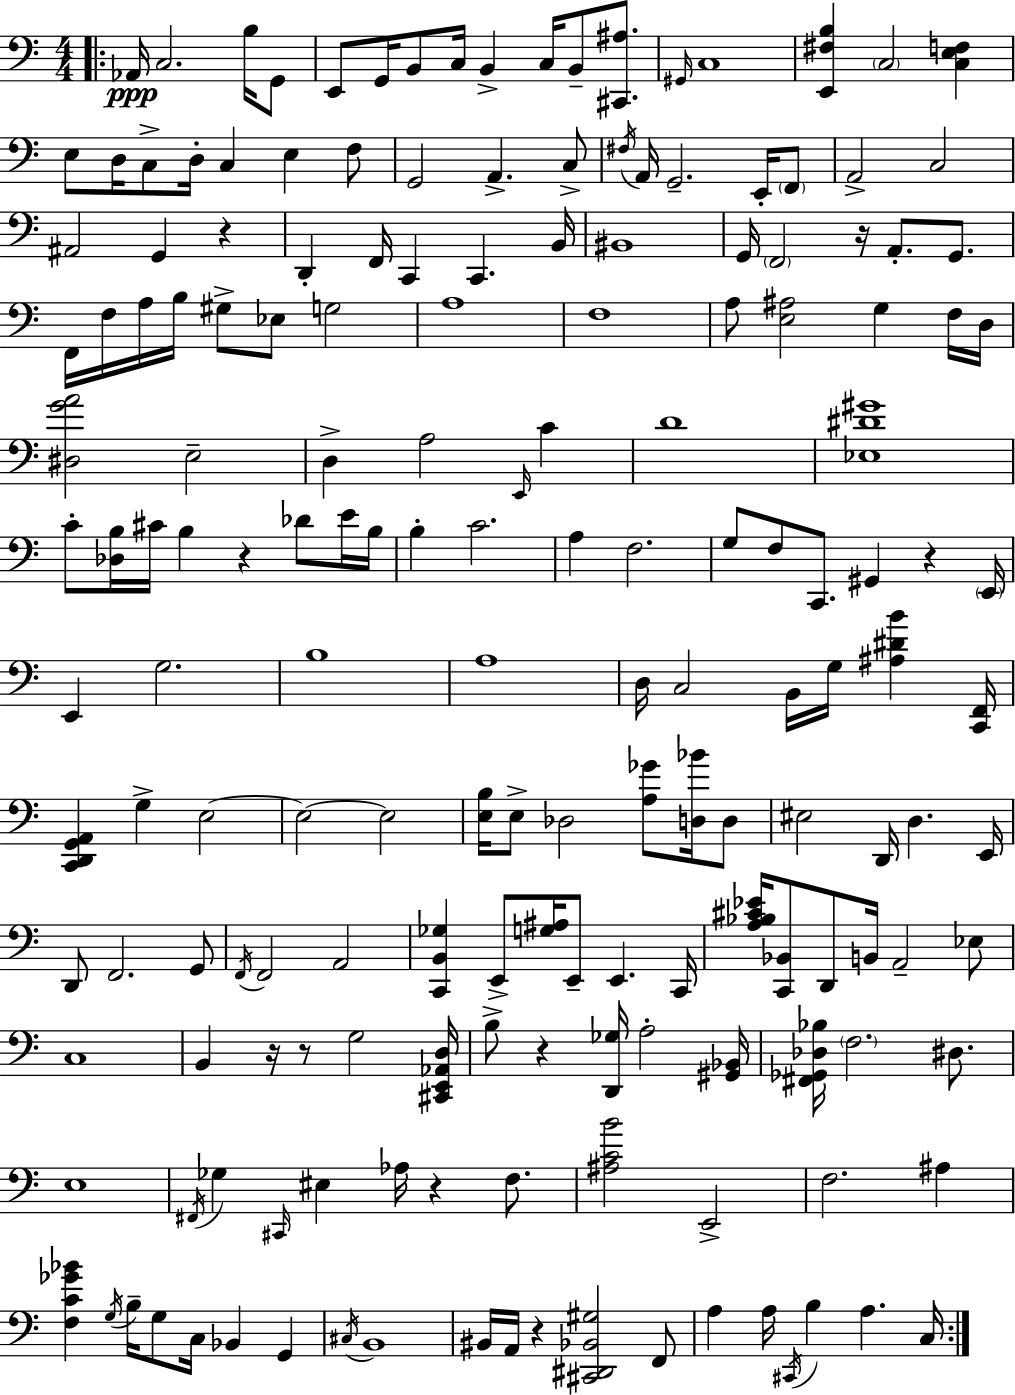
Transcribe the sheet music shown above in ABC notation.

X:1
T:
M:4/4
L:1/8
K:C clef=bass
|: !ppp!_A,,/2 C,6 B,/2 G,, | E,, G,,/2 B,, C,/2 !accent!B,,2 C,/2 !tenuto!B,, [^C,,^A,]3/2 | {^G,,/2} C,8 | [E,,^F,B,]2 C,4 [C,E,=F,]2 |
E, D,/2 !accent!C, .D,/2 C,2 E,2 F, | G,,4 !accent!A,,3 !accent!C, | {/^F,/2} A,,/2 !tenuto!G,,6 .E,,/2 =F,, | !accent!A,,4 C,4 |
^A,,4 G,,2 z2 | .D,,2 F,,/2 C,,2 C,,3 B,,/2 | ^B,,8 | G,,/2 F,,4 z/2 .A,,3/2 G,,3/2 |
F,,/2 F,/2 A,/2 B,/2 !accent!^G, _E, =G,4 | A,8 | F,8 | A, [E,^A,]4 G,2 F,/2 D,/2 |
[^D,GA]4 !tenuto!E,4 | !accent!D,2 A,4 {E,,/2} C2 | D8 | [_E,^D^G]8 |
.C [_D,B,]/2 ^C/2 B,2 z2 _D E/2 B,/2 | .B,2 C6 | A,2 F,6 | G, F, C,,3/2 ^G,,2 z2 E,,/2 |
E,,2 G,6 | B,8 | A,8 | D,/2 C,4 B,,/2 G,/2 [^A,^DB]2 [C,,F,,]/2 |
[C,,D,,G,,A,,]2 !accent!G,2 E,4- | E,4- E,4 | [E,B,]/2 !accent!E, _D,4 [A,_G] [=D,_B]/2 =D, | ^E,4 D,,/2 D,3 =E,,/2 |
D,, F,,6 G,, | {/F,,/2} F,,4 A,,4 | [C,,B,,_G,]2 !accent!E,, [=G,^A,]/2 !tenuto!E,, E,,3 C,,/2 | [A,_B,^C_E]/2 [=C,,_B,,] D,, =B,,/2 !tenuto!A,,4 _E, |
C,8 | B,,2 z/2 z G,4 [^C,,E,,_A,,D,]/2 | !accent!B, z2 [D,,_G,]/2 .A,4 [^G,,_B,,]/2 | [^F,,_G,,_D,_B,]/2 =F,6 ^D,3/2 |
E,8 | {/^F,,/2} _G,2 {^C,,/2} ^E,2 _A,/2 z2 =F,3/2 | [^A,CB]4 !accent!E,,4 | F,6 ^A,2 |
[F,C_G_B]2 {/=G,/2} !tenuto!=B,/2 =G, C,/2 _B,,2 =G,,2 | {/^C,/2} B,,8 | ^B,,/2 A,,/2 z2 [^C,,^D,,_B,,^G,]4 F,, | A,2 A,/2 {/^C,,/2} B,2 A,3 =C,/2 :|